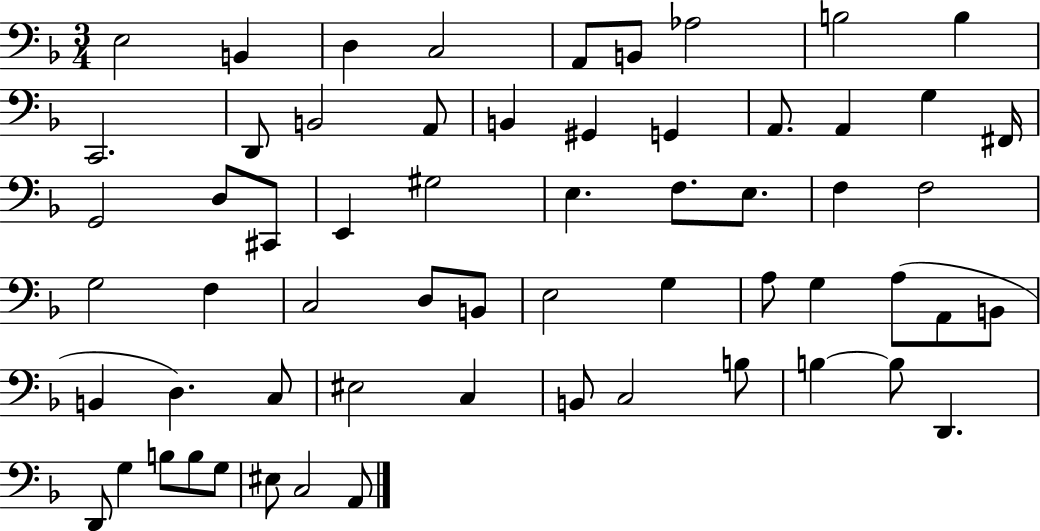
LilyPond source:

{
  \clef bass
  \numericTimeSignature
  \time 3/4
  \key f \major
  e2 b,4 | d4 c2 | a,8 b,8 aes2 | b2 b4 | \break c,2. | d,8 b,2 a,8 | b,4 gis,4 g,4 | a,8. a,4 g4 fis,16 | \break g,2 d8 cis,8 | e,4 gis2 | e4. f8. e8. | f4 f2 | \break g2 f4 | c2 d8 b,8 | e2 g4 | a8 g4 a8( a,8 b,8 | \break b,4 d4.) c8 | eis2 c4 | b,8 c2 b8 | b4~ b8 d,4. | \break d,8 g4 b8 b8 g8 | eis8 c2 a,8 | \bar "|."
}